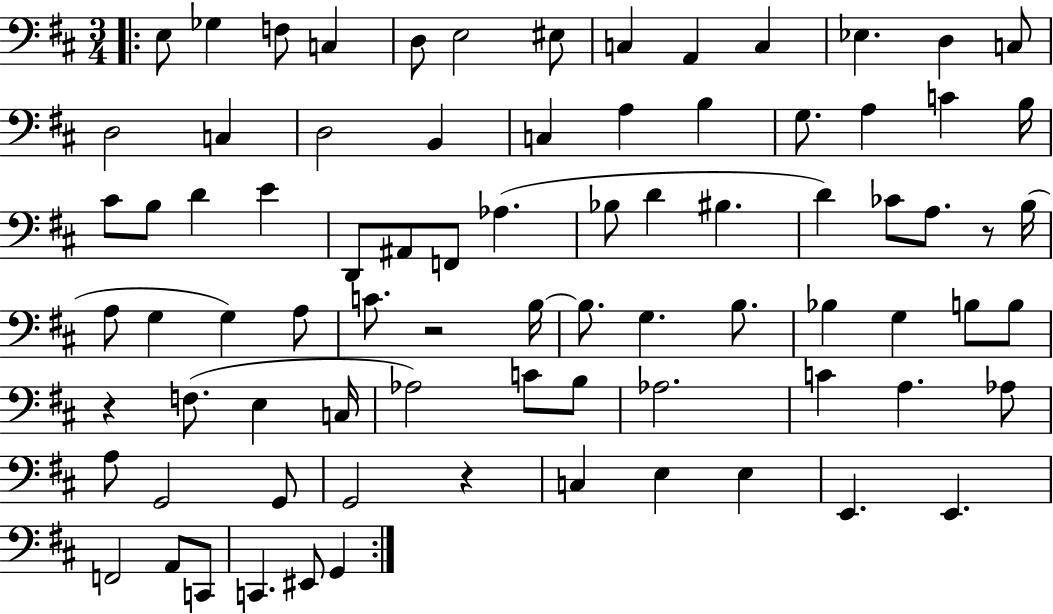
{
  \clef bass
  \numericTimeSignature
  \time 3/4
  \key d \major
  \repeat volta 2 { \bar ".|:" e8 ges4 f8 c4 | d8 e2 eis8 | c4 a,4 c4 | ees4. d4 c8 | \break d2 c4 | d2 b,4 | c4 a4 b4 | g8. a4 c'4 b16 | \break cis'8 b8 d'4 e'4 | d,8 ais,8 f,8 aes4.( | bes8 d'4 bis4. | d'4) ces'8 a8. r8 b16( | \break a8 g4 g4) a8 | c'8. r2 b16~ | b8. g4. b8. | bes4 g4 b8 b8 | \break r4 f8.( e4 c16 | aes2) c'8 b8 | aes2. | c'4 a4. aes8 | \break a8 g,2 g,8 | g,2 r4 | c4 e4 e4 | e,4. e,4. | \break f,2 a,8 c,8 | c,4. eis,8 g,4 | }
}